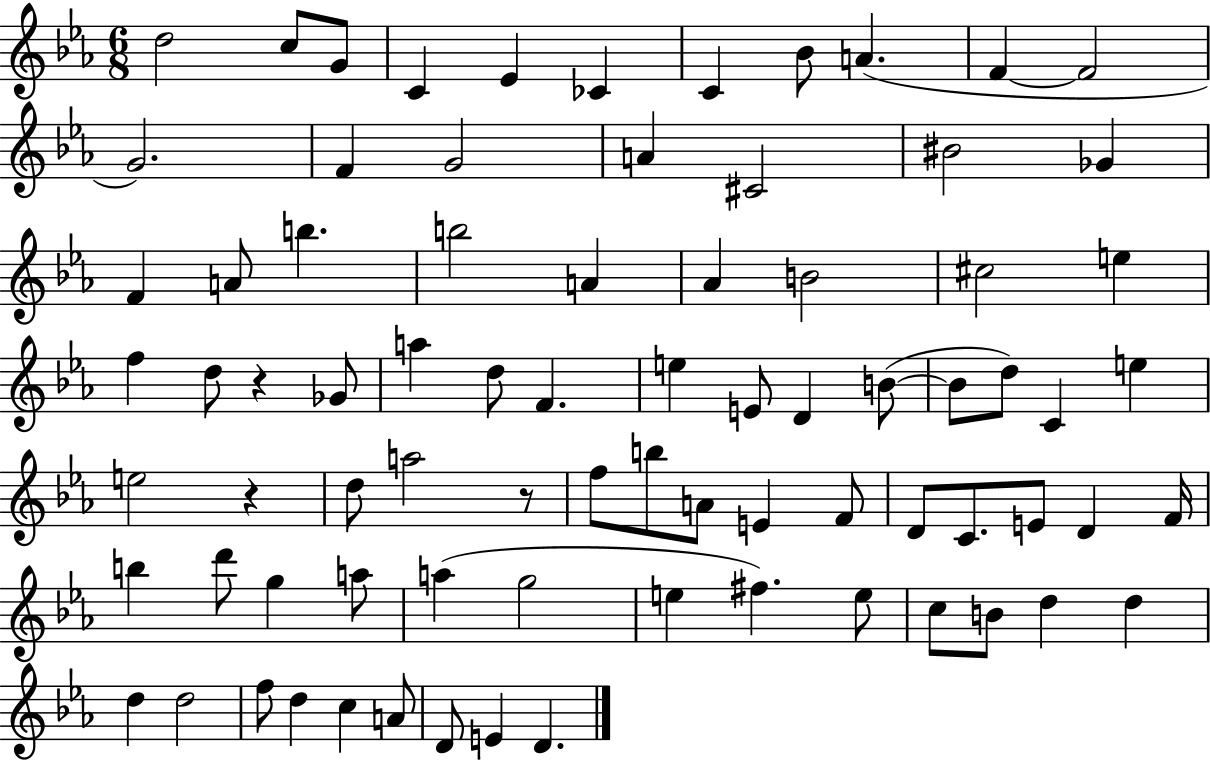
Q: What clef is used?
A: treble